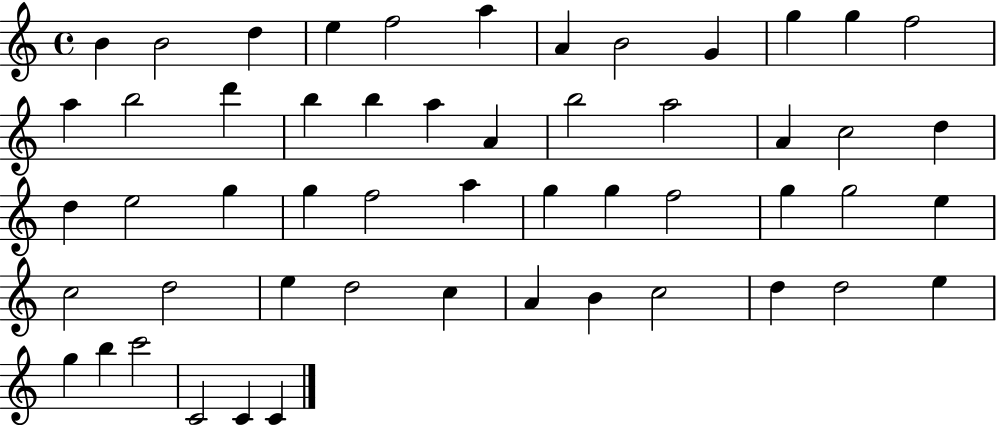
X:1
T:
M:C
L:1/8
K:C
B2 B4 d2 | e2 f4 a2 | A2 B4 G2 | g2 g2 f4 |
a2 b4 d'2 | b2 b2 a2 A2 | b4 a4 | A2 c4 d2 |
d2 e4 g2 | g2 f4 a2 | g2 g2 f4 | g2 g4 e2 |
c4 d4 | e2 d4 c2 | A2 B2 c4 | d2 d4 e2 |
g2 b2 c'4 | C4 C2 C2 |]